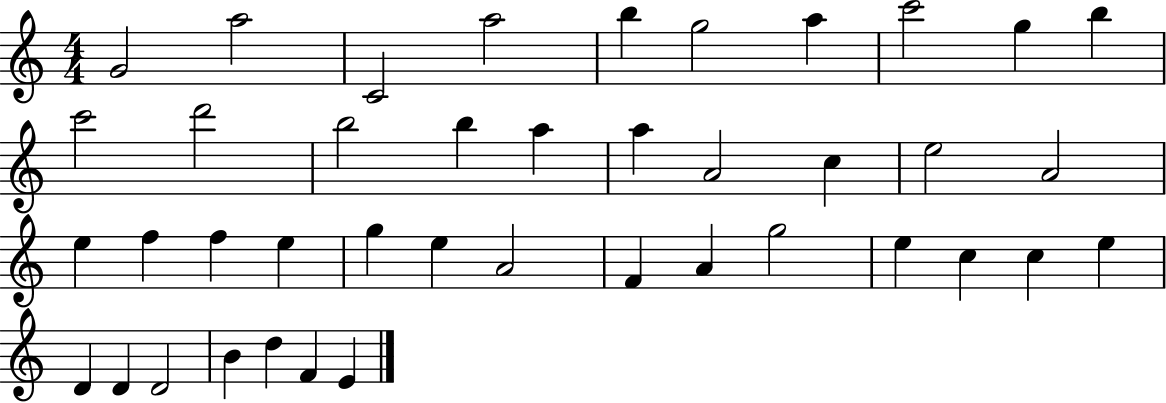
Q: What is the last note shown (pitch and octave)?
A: E4